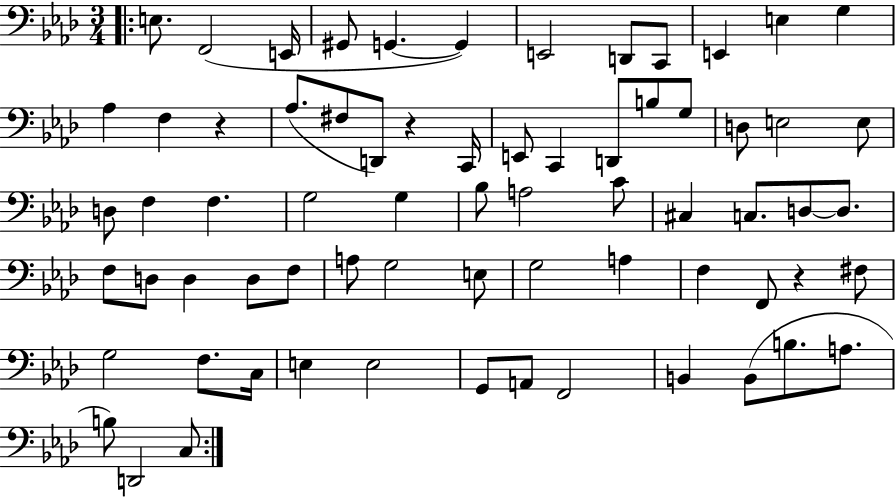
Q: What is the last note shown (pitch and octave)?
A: C3